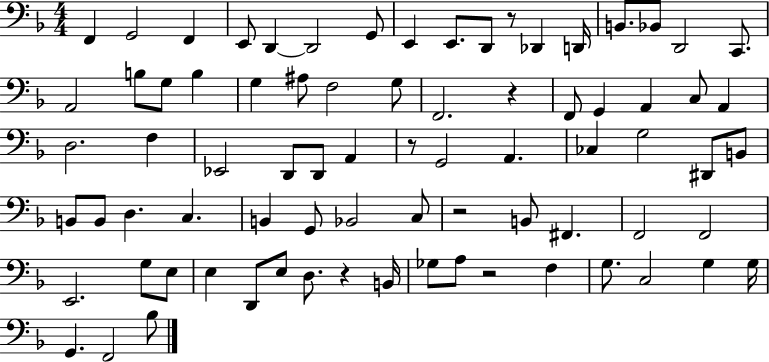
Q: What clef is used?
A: bass